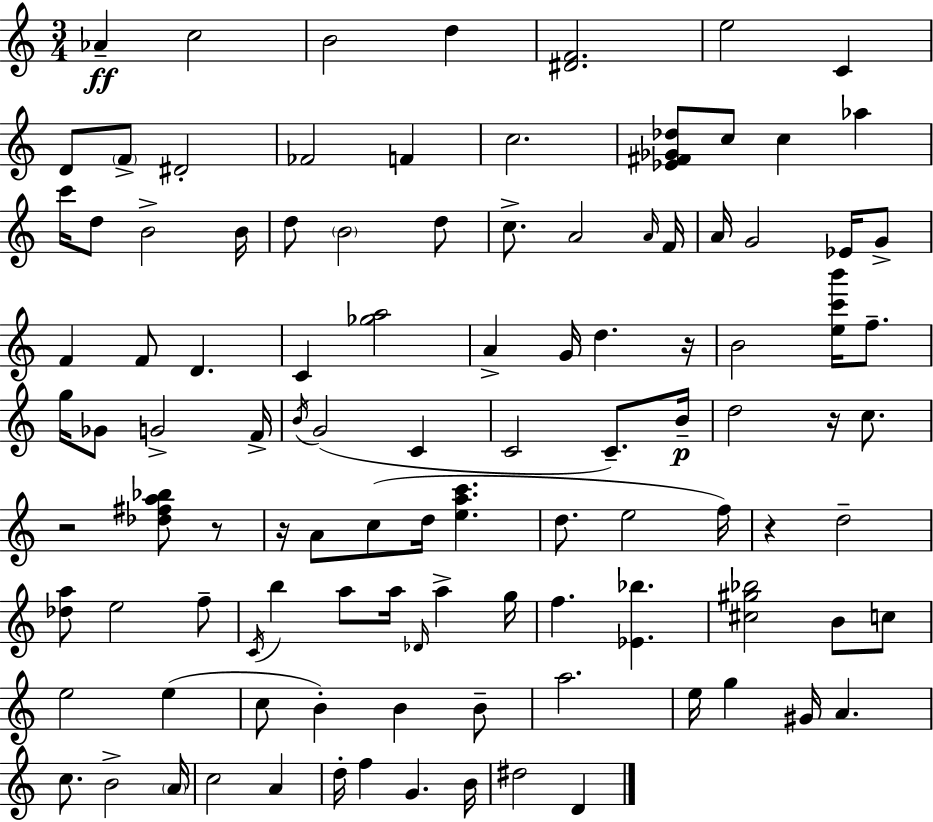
Ab4/q C5/h B4/h D5/q [D#4,F4]/h. E5/h C4/q D4/e F4/e D#4/h Fb4/h F4/q C5/h. [Eb4,F#4,Gb4,Db5]/e C5/e C5/q Ab5/q C6/s D5/e B4/h B4/s D5/e B4/h D5/e C5/e. A4/h {A4/s} F4/s A4/s G4/h Eb4/s G4/e F4/q F4/e D4/q. C4/q [Gb5,A5]/h A4/q G4/s D5/q. R/s B4/h [E5,C6,B6]/s F5/e. G5/s Gb4/e G4/h F4/s {B4/s} G4/h C4/q C4/h C4/e. B4/s D5/h R/s C5/e. R/h [Db5,F#5,A5,Bb5]/e R/e R/s A4/e C5/e D5/s [E5,A5,C6]/q. D5/e. E5/h F5/s R/q D5/h [Db5,A5]/e E5/h F5/e {C4/s} B5/q A5/e A5/s {Db4/s} A5/q G5/s F5/q. [Eb4,Bb5]/q. [C#5,G#5,Bb5]/h B4/e C5/e E5/h E5/q C5/e B4/q B4/q B4/e A5/h. E5/s G5/q G#4/s A4/q. C5/e. B4/h A4/s C5/h A4/q D5/s F5/q G4/q. B4/s D#5/h D4/q